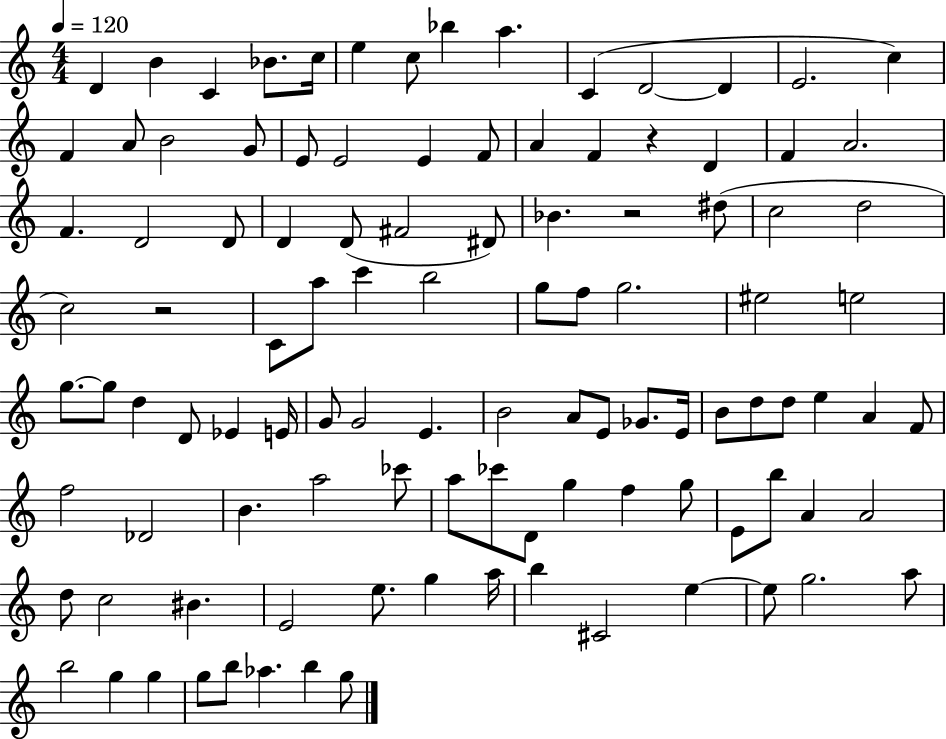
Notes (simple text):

D4/q B4/q C4/q Bb4/e. C5/s E5/q C5/e Bb5/q A5/q. C4/q D4/h D4/q E4/h. C5/q F4/q A4/e B4/h G4/e E4/e E4/h E4/q F4/e A4/q F4/q R/q D4/q F4/q A4/h. F4/q. D4/h D4/e D4/q D4/e F#4/h D#4/e Bb4/q. R/h D#5/e C5/h D5/h C5/h R/h C4/e A5/e C6/q B5/h G5/e F5/e G5/h. E#5/h E5/h G5/e. G5/e D5/q D4/e Eb4/q E4/s G4/e G4/h E4/q. B4/h A4/e E4/e Gb4/e. E4/s B4/e D5/e D5/e E5/q A4/q F4/e F5/h Db4/h B4/q. A5/h Cb6/e A5/e Cb6/e D4/e G5/q F5/q G5/e E4/e B5/e A4/q A4/h D5/e C5/h B#4/q. E4/h E5/e. G5/q A5/s B5/q C#4/h E5/q E5/e G5/h. A5/e B5/h G5/q G5/q G5/e B5/e Ab5/q. B5/q G5/e